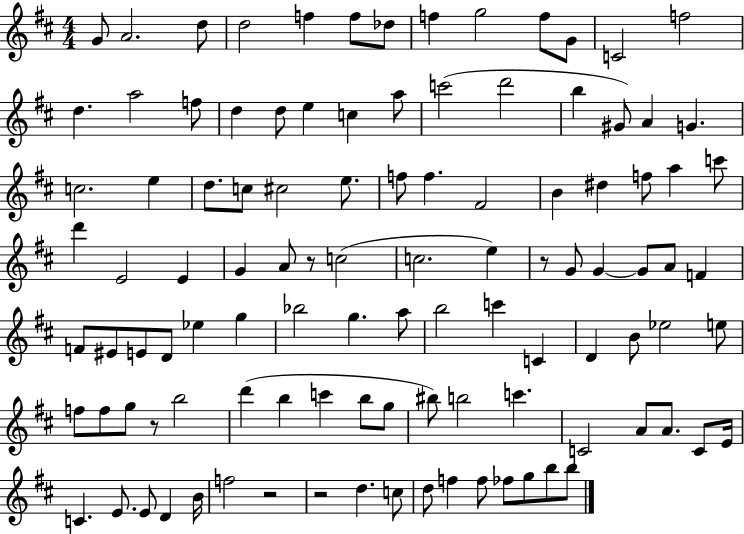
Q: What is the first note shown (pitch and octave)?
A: G4